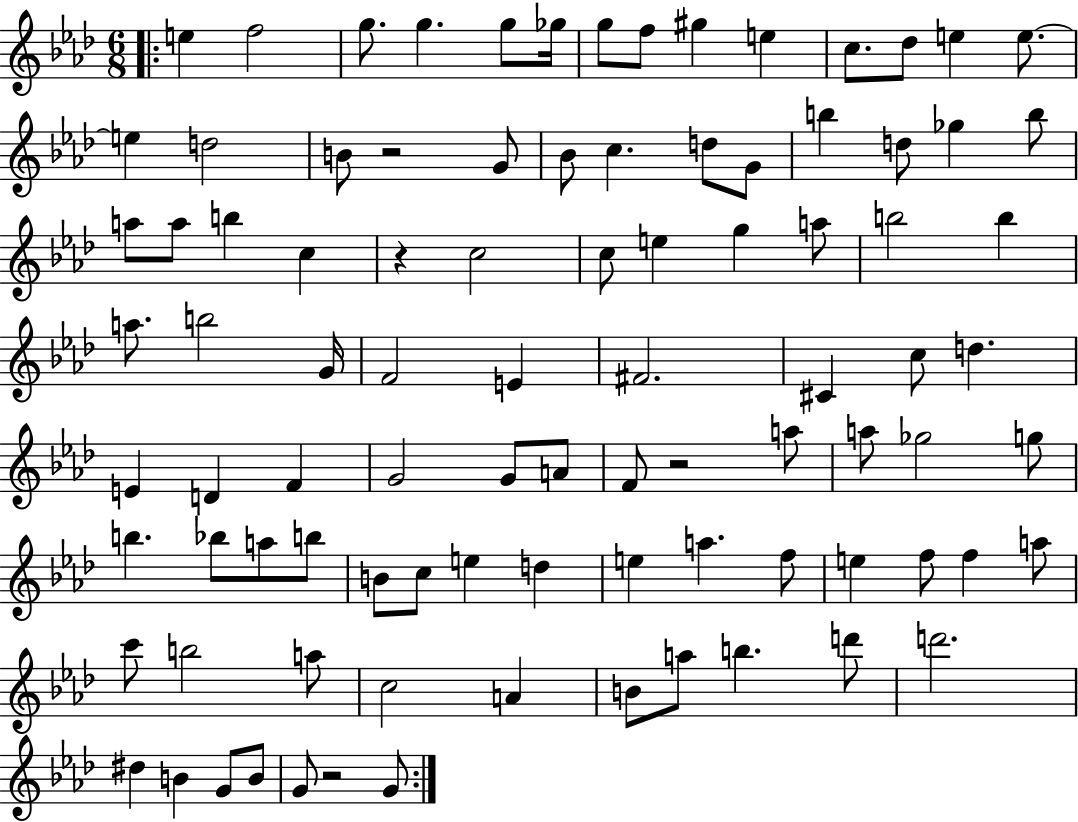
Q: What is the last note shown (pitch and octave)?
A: G4